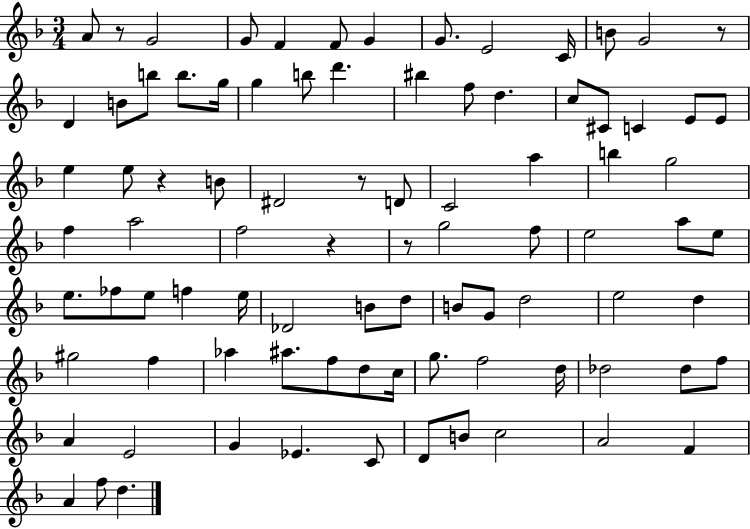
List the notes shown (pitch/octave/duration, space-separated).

A4/e R/e G4/h G4/e F4/q F4/e G4/q G4/e. E4/h C4/s B4/e G4/h R/e D4/q B4/e B5/e B5/e. G5/s G5/q B5/e D6/q. B#5/q F5/e D5/q. C5/e C#4/e C4/q E4/e E4/e E5/q E5/e R/q B4/e D#4/h R/e D4/e C4/h A5/q B5/q G5/h F5/q A5/h F5/h R/q R/e G5/h F5/e E5/h A5/e E5/e E5/e. Fb5/e E5/e F5/q E5/s Db4/h B4/e D5/e B4/e G4/e D5/h E5/h D5/q G#5/h F5/q Ab5/q A#5/e. F5/e D5/e C5/s G5/e. F5/h D5/s Db5/h Db5/e F5/e A4/q E4/h G4/q Eb4/q. C4/e D4/e B4/e C5/h A4/h F4/q A4/q F5/e D5/q.